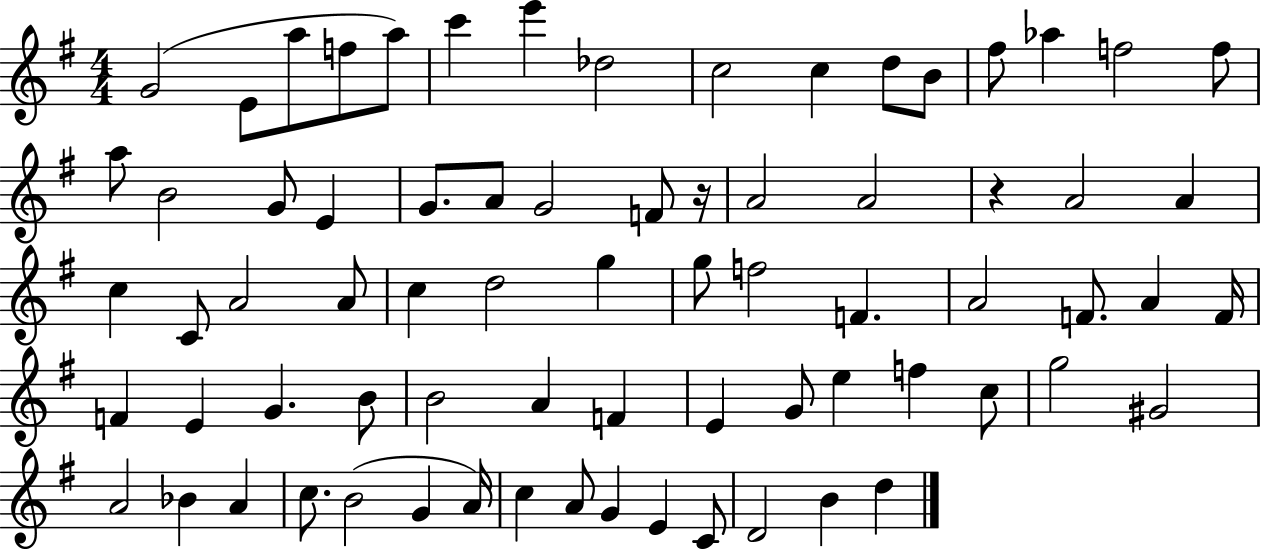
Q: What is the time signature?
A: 4/4